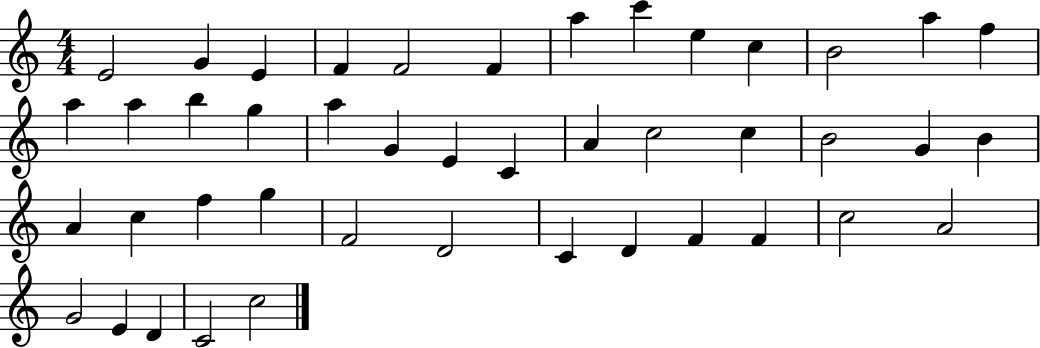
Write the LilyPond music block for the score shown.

{
  \clef treble
  \numericTimeSignature
  \time 4/4
  \key c \major
  e'2 g'4 e'4 | f'4 f'2 f'4 | a''4 c'''4 e''4 c''4 | b'2 a''4 f''4 | \break a''4 a''4 b''4 g''4 | a''4 g'4 e'4 c'4 | a'4 c''2 c''4 | b'2 g'4 b'4 | \break a'4 c''4 f''4 g''4 | f'2 d'2 | c'4 d'4 f'4 f'4 | c''2 a'2 | \break g'2 e'4 d'4 | c'2 c''2 | \bar "|."
}